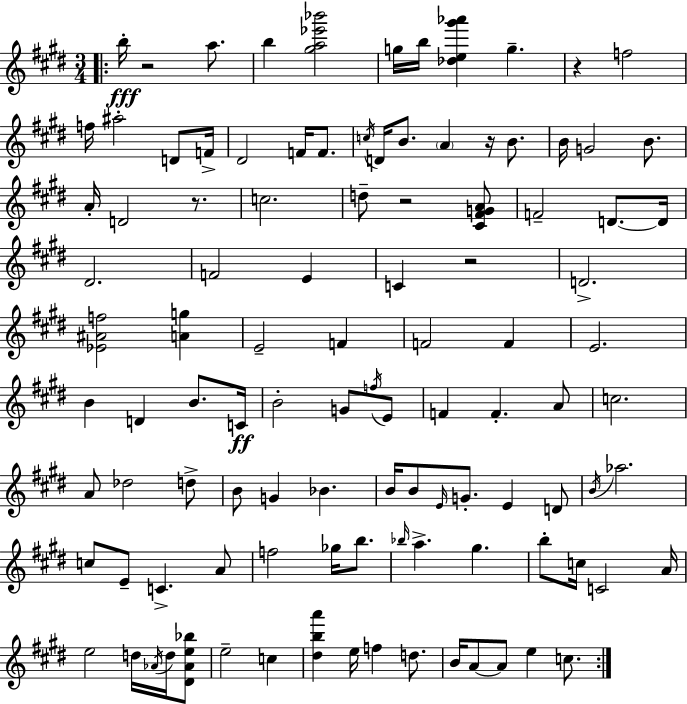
B5/s R/h A5/e. B5/q [G#5,A5,Eb6,Bb6]/h G5/s B5/s [Db5,E5,G#6,Ab6]/q G5/q. R/q F5/h F5/s A#5/h D4/e F4/s D#4/h F4/s F4/e. {C5/s} D4/s B4/e. A4/q R/s B4/e. B4/s G4/h B4/e. A4/s D4/h R/e. C5/h. D5/e R/h [C#4,F#4,G4,A4]/e F4/h D4/e. D4/s D#4/h. F4/h E4/q C4/q R/h D4/h. [Eb4,A#4,F5]/h [A4,G5]/q E4/h F4/q F4/h F4/q E4/h. B4/q D4/q B4/e. C4/s B4/h G4/e {F5/s} E4/e F4/q F4/q. A4/e C5/h. A4/e Db5/h D5/e B4/e G4/q Bb4/q. B4/s B4/e {E4/s} G4/e. E4/q D4/e {B4/s} Ab5/h. C5/e E4/e C4/q. A4/e F5/h Gb5/s B5/e. {Bb5/s} A5/q. G#5/q. B5/e C5/s C4/h A4/s E5/h D5/s {Ab4/s} D5/s [D#4,Ab4,E5,Bb5]/e E5/h C5/q [D#5,B5,A6]/q E5/s F5/q D5/e. B4/s A4/e A4/e E5/q C5/e.